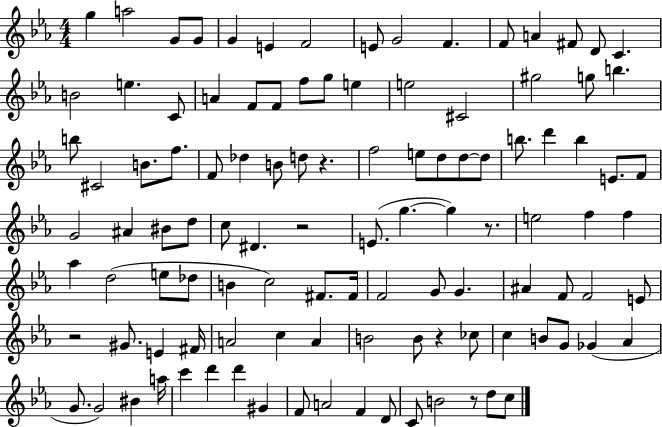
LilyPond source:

{
  \clef treble
  \numericTimeSignature
  \time 4/4
  \key ees \major
  g''4 a''2 g'8 g'8 | g'4 e'4 f'2 | e'8 g'2 f'4. | f'8 a'4 fis'8 d'8 c'4. | \break b'2 e''4. c'8 | a'4 f'8 f'8 f''8 g''8 e''4 | e''2 cis'2 | gis''2 g''8 b''4. | \break b''8 cis'2 b'8. f''8. | f'8 des''4 b'8 d''8 r4. | f''2 e''8 d''8 d''8~ d''8 | b''8. d'''4 b''4 e'8. f'8 | \break g'2 ais'4 bis'8 d''8 | c''8 dis'4. r2 | e'8.( g''4.~ g''4) r8. | e''2 f''4 f''4 | \break aes''4 d''2( e''8 des''8 | b'4 c''2) fis'8. fis'16 | f'2 g'8 g'4. | ais'4 f'8 f'2 e'8 | \break r2 gis'8. e'4 fis'16 | a'2 c''4 a'4 | b'2 b'8 r4 ces''8 | c''4 b'8 g'8 ges'4( aes'4 | \break g'8. g'2) bis'4 a''16 | c'''4 d'''4 d'''4 gis'4 | f'8 a'2 f'4 d'8 | c'8 b'2 r8 d''8 c''8 | \break \bar "|."
}